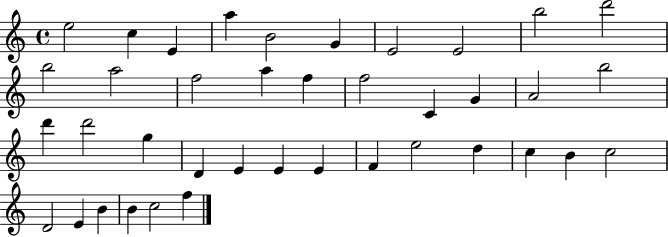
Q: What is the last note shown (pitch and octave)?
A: F5